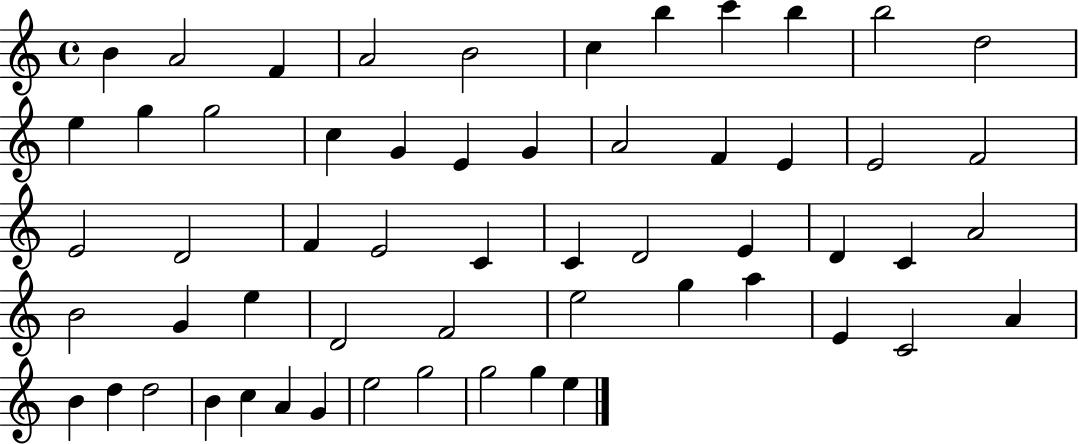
B4/q A4/h F4/q A4/h B4/h C5/q B5/q C6/q B5/q B5/h D5/h E5/q G5/q G5/h C5/q G4/q E4/q G4/q A4/h F4/q E4/q E4/h F4/h E4/h D4/h F4/q E4/h C4/q C4/q D4/h E4/q D4/q C4/q A4/h B4/h G4/q E5/q D4/h F4/h E5/h G5/q A5/q E4/q C4/h A4/q B4/q D5/q D5/h B4/q C5/q A4/q G4/q E5/h G5/h G5/h G5/q E5/q